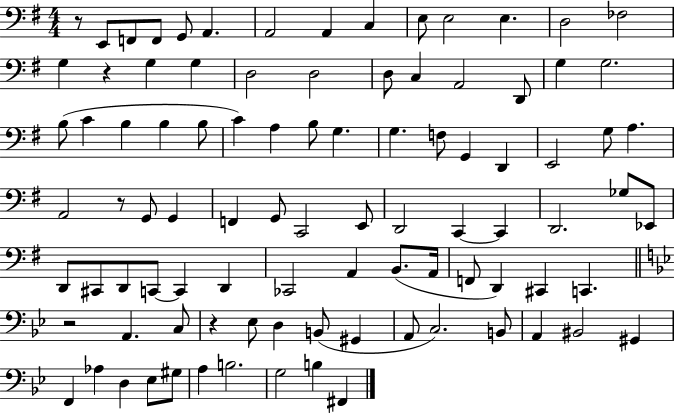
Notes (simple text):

R/e E2/e F2/e F2/e G2/e A2/q. A2/h A2/q C3/q E3/e E3/h E3/q. D3/h Fb3/h G3/q R/q G3/q G3/q D3/h D3/h D3/e C3/q A2/h D2/e G3/q G3/h. B3/e C4/q B3/q B3/q B3/e C4/q A3/q B3/e G3/q. G3/q. F3/e G2/q D2/q E2/h G3/e A3/q. A2/h R/e G2/e G2/q F2/q G2/e C2/h E2/e D2/h C2/q C2/q D2/h. Gb3/e Eb2/e D2/e C#2/e D2/e C2/e C2/q D2/q Cb2/h A2/q B2/e. A2/s F2/e D2/q C#2/q C2/q. R/h A2/q. C3/e R/q Eb3/e D3/q B2/e G#2/q A2/e C3/h. B2/e A2/q B#2/h G#2/q F2/q Ab3/q D3/q Eb3/e G#3/e A3/q B3/h. G3/h B3/q F#2/q